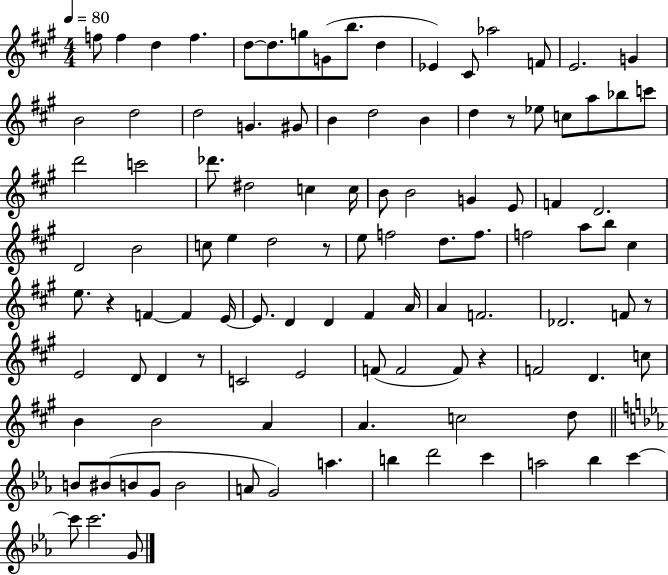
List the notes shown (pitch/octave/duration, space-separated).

F5/e F5/q D5/q F5/q. D5/e D5/e. G5/e G4/e B5/e. D5/q Eb4/q C#4/e Ab5/h F4/e E4/h. G4/q B4/h D5/h D5/h G4/q. G#4/e B4/q D5/h B4/q D5/q R/e Eb5/e C5/e A5/e Bb5/e C6/e D6/h C6/h Db6/e. D#5/h C5/q C5/s B4/e B4/h G4/q E4/e F4/q D4/h. D4/h B4/h C5/e E5/q D5/h R/e E5/e F5/h D5/e. F5/e. F5/h A5/e B5/e C#5/q E5/e. R/q F4/q F4/q E4/s E4/e. D4/q D4/q F#4/q A4/s A4/q F4/h. Db4/h. F4/e R/e E4/h D4/e D4/q R/e C4/h E4/h F4/e F4/h F4/e R/q F4/h D4/q. C5/e B4/q B4/h A4/q A4/q. C5/h D5/e B4/e B#4/e B4/e G4/e B4/h A4/e G4/h A5/q. B5/q D6/h C6/q A5/h Bb5/q C6/q C6/e C6/h. G4/e